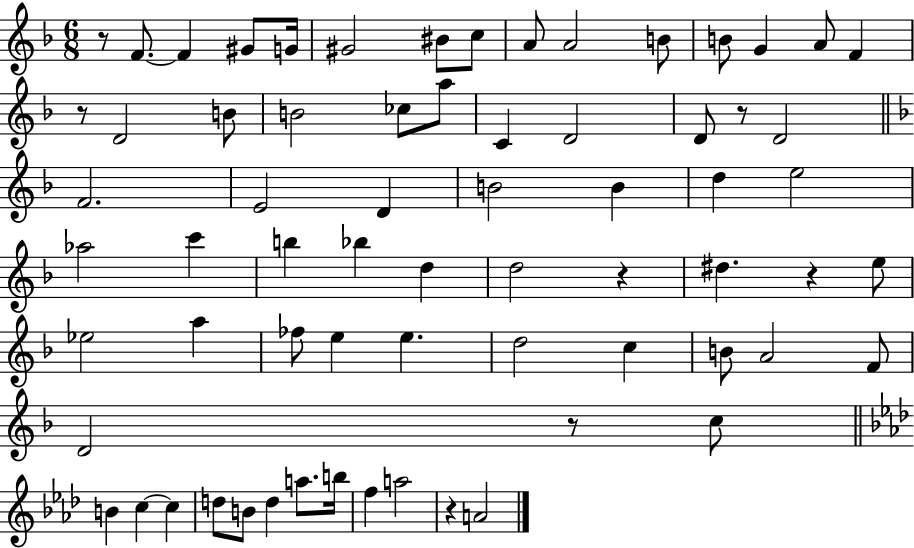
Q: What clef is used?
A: treble